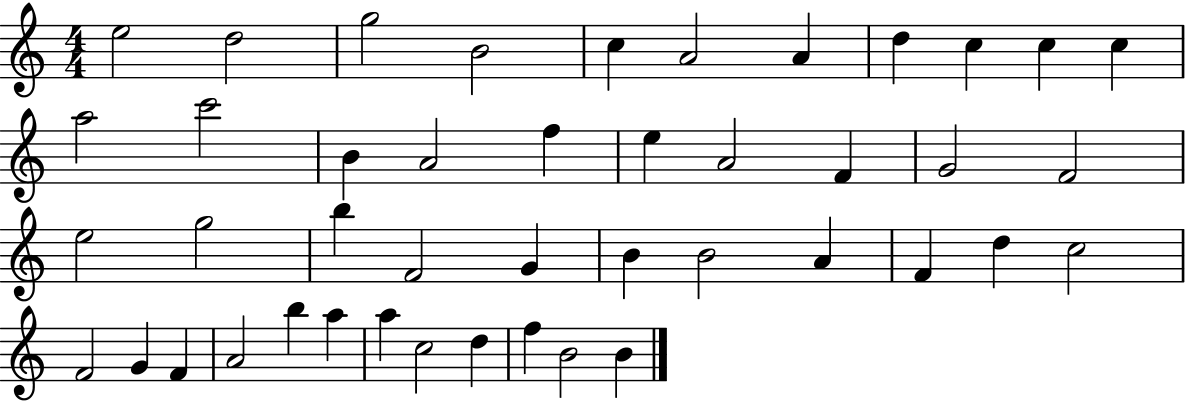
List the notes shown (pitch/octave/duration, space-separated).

E5/h D5/h G5/h B4/h C5/q A4/h A4/q D5/q C5/q C5/q C5/q A5/h C6/h B4/q A4/h F5/q E5/q A4/h F4/q G4/h F4/h E5/h G5/h B5/q F4/h G4/q B4/q B4/h A4/q F4/q D5/q C5/h F4/h G4/q F4/q A4/h B5/q A5/q A5/q C5/h D5/q F5/q B4/h B4/q